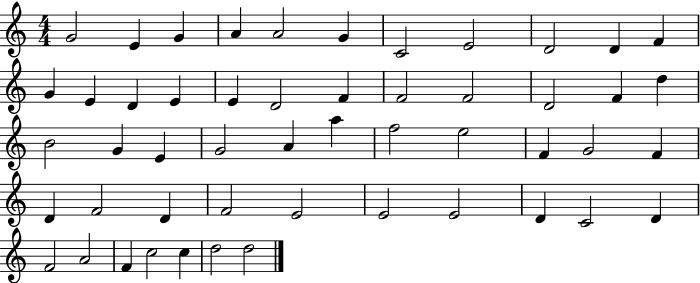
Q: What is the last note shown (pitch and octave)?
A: D5